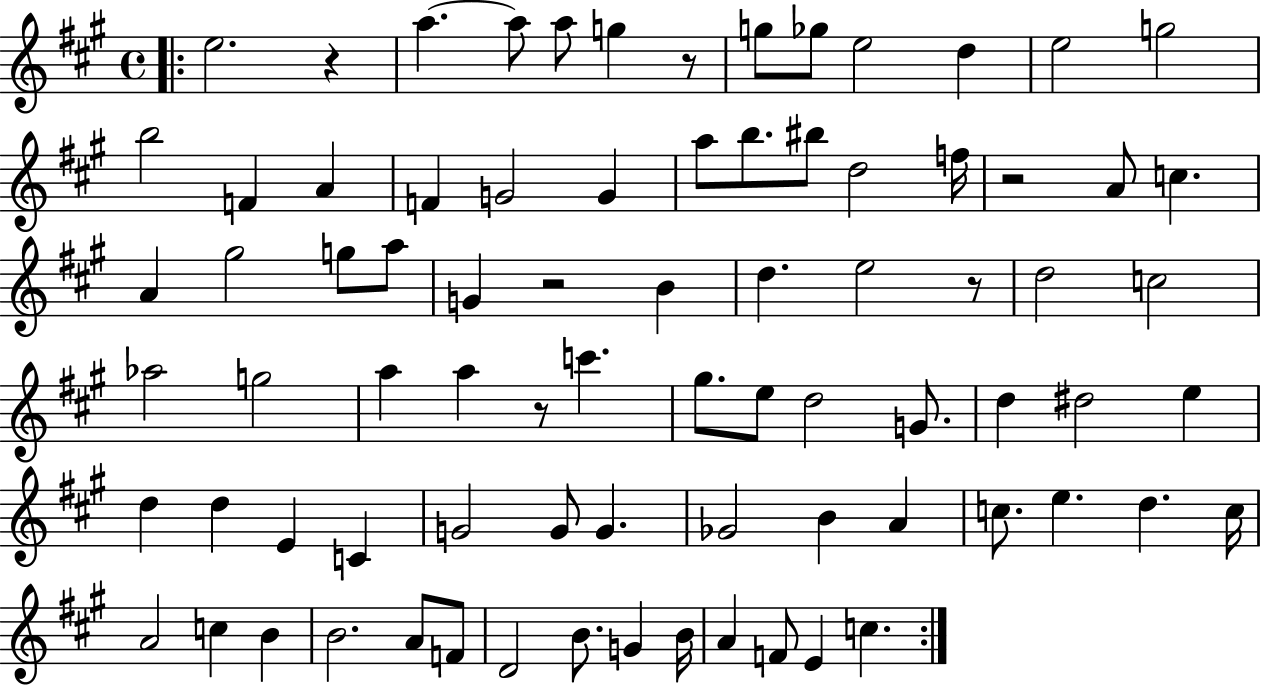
X:1
T:
M:C
L:1/8
K:A
|: e6 z2 | a3- a a =g2 z | =g _g e4 d2 | e4 =g4 |
b4 =F2 A2 | =F2 =G4 =G2 | a b3/2 ^b d4 =f/2 | z4 A =c3 |
A2 g4 =g a | =G2 z4 B2 | d3 e4 z | d4 =c4 |
_a4 =g4 | a2 a2 z =c'3 | g3/2 e d4 =G3/2 | d2 ^d4 e2 |
d2 d2 E2 =C2 | =G4 =G =G3 | _G4 B2 A2 | =c3/2 e3 d3 =c/2 |
A4 =c2 B2 | B6 A =F | D4 B3/2 =G2 B/2 | A2 =F E2 =c3 :|